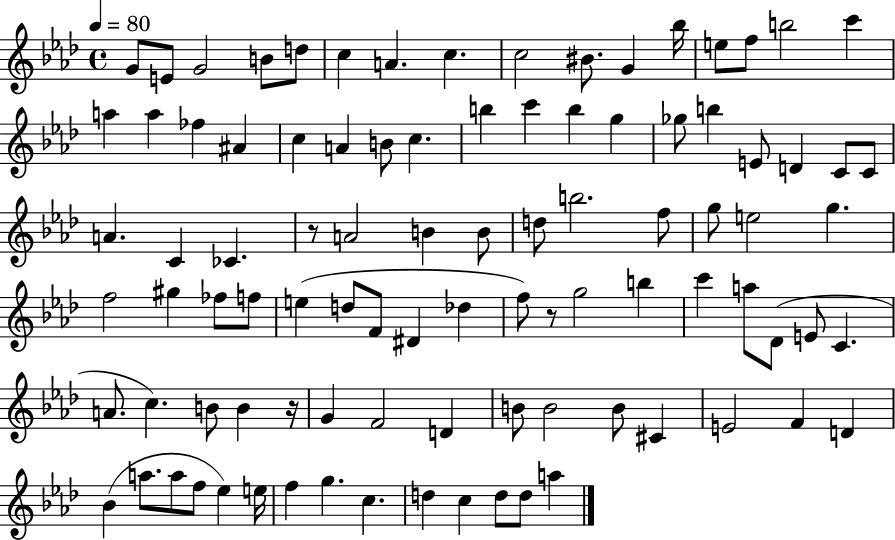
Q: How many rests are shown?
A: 3